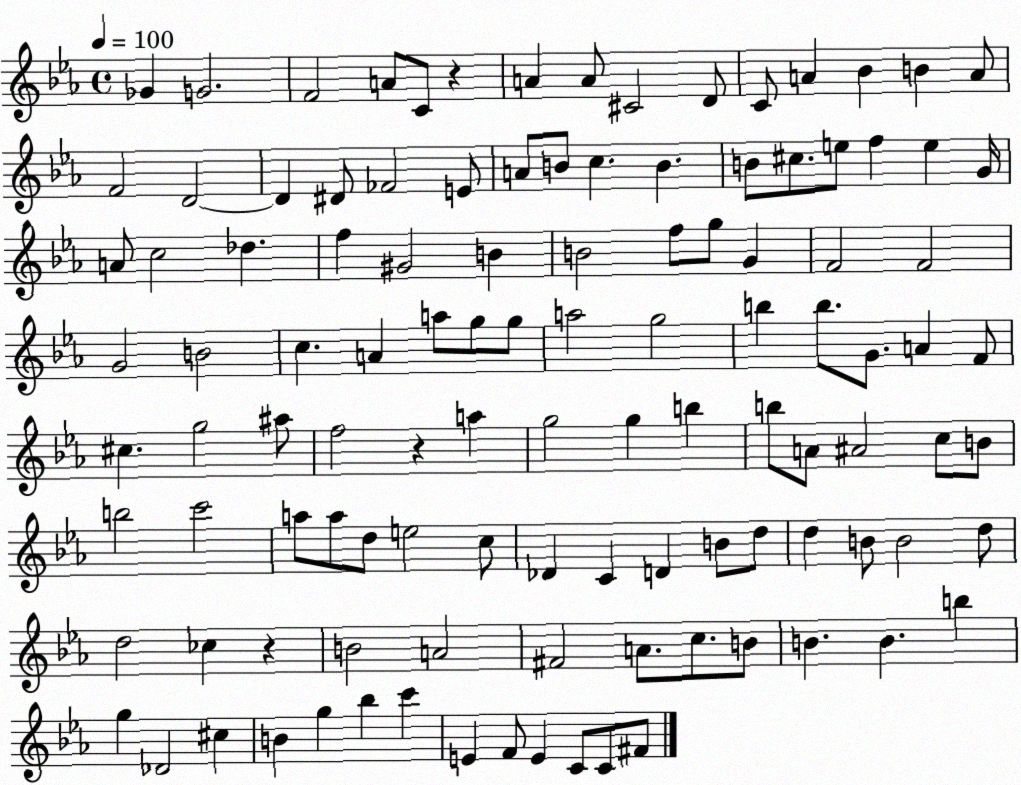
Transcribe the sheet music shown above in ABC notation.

X:1
T:
M:C
L:1/8
Q:1/4=100
K:Eb
_G2 =G6 | F4 =A C z2 | =A2 =A ^C4 D | C =A2 B2 =B2 =A |
F4 D4- | D2 ^D _F4 =E | =A =B c3 =B3 | =B ^c3/2 =e f2 =e2 G/2 |
=A c4 _d3 | f2 ^G4 =B2 | =B4 f g G2 | F4 F4 |
G4 =B4 | c3 =A2 =a g g | =a4 g4 | =b2 =b3/2 G3/2 =A2 F |
^c3 g4 ^a | f4 z2 =a2 | g4 g2 =b2 | =b =A ^A4 c =B |
=b4 c'4 | =a =a d =e4 c | _D2 C2 =D2 =B =d | d2 =B =B4 d |
d4 _c2 z2 | =B4 =A4 | ^F4 =A3/2 c3/2 =B | =B3 =B3 =b2 |
g2 _D4 ^c2 | =B2 g2 _b2 c'2 | =E2 F =E2 C C ^F |]